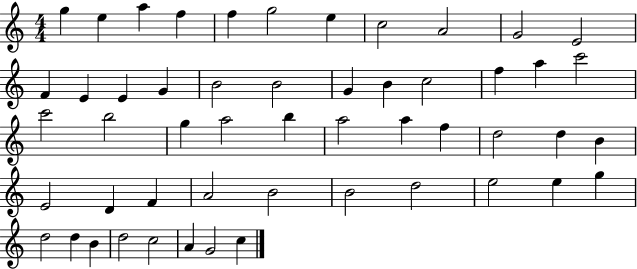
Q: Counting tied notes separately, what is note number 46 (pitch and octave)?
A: D5